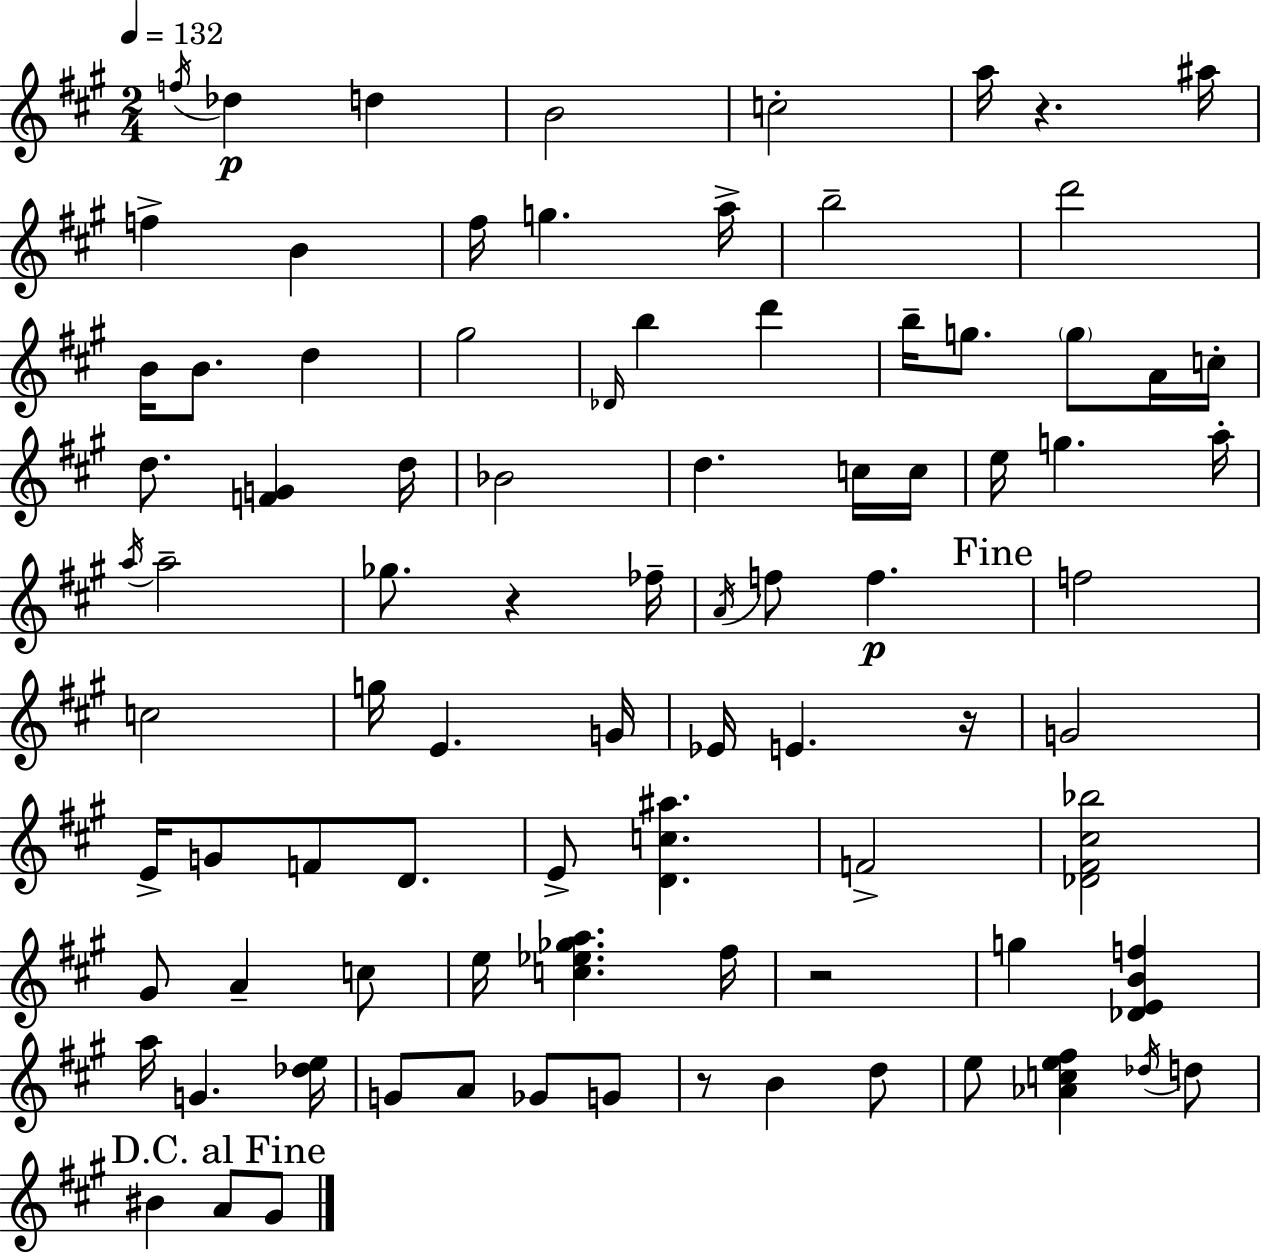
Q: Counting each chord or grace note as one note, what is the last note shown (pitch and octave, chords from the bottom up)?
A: G#4